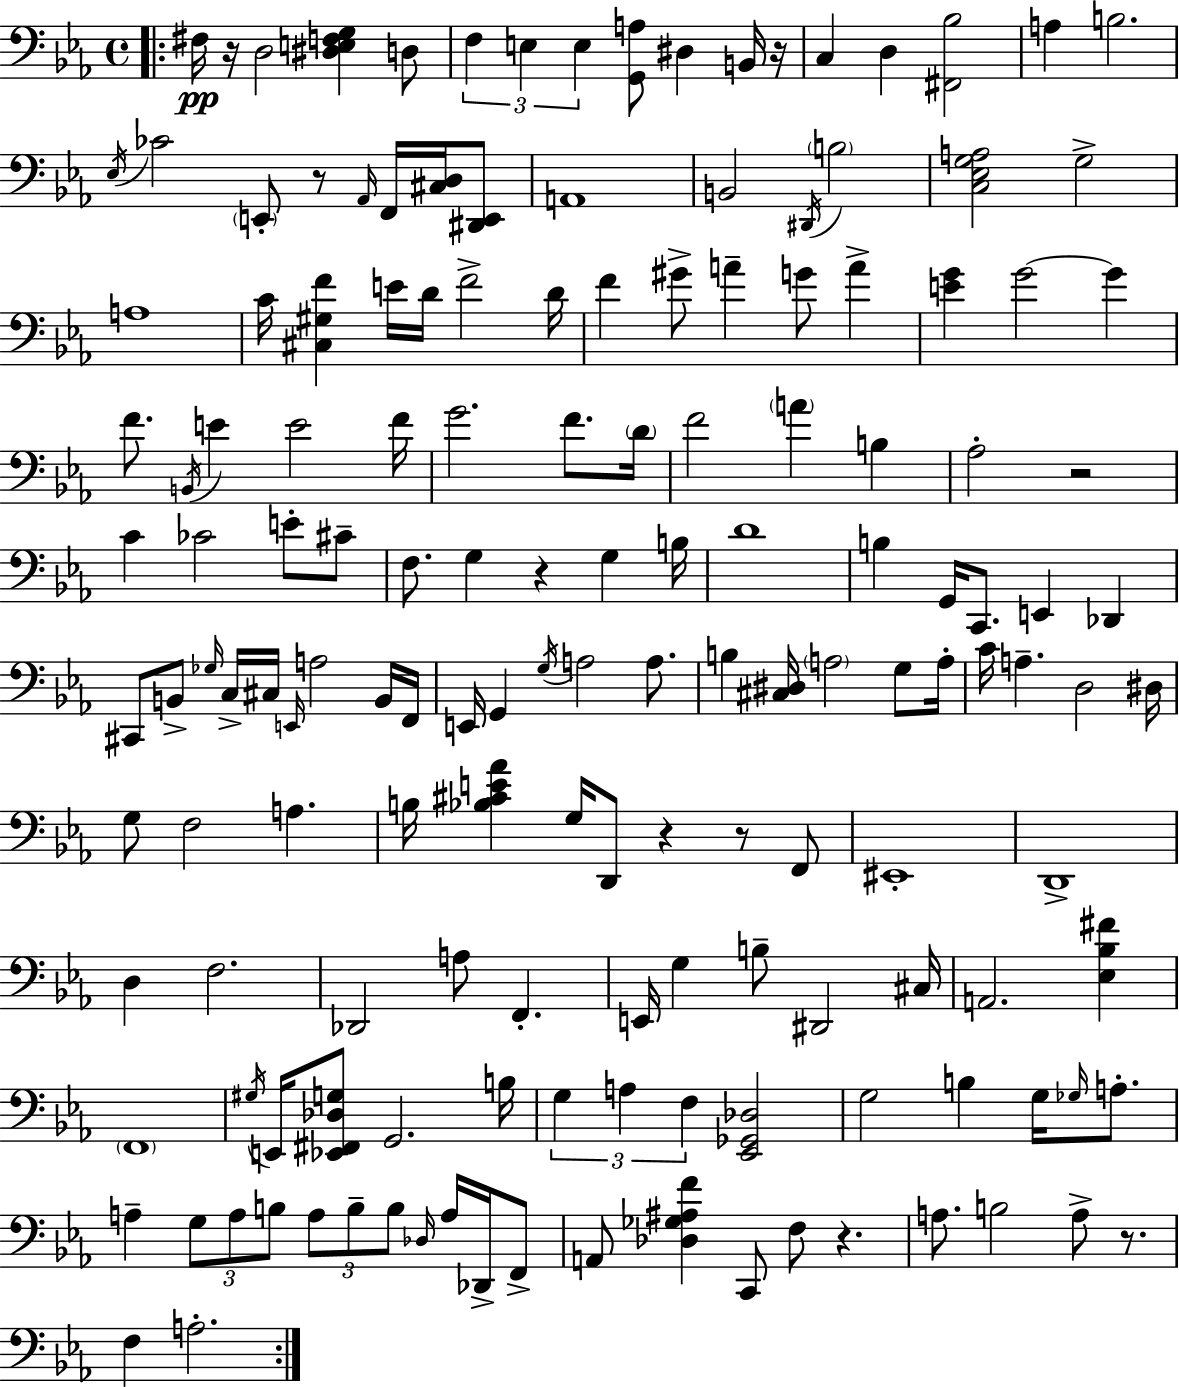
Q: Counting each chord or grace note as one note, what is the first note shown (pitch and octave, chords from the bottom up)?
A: F#3